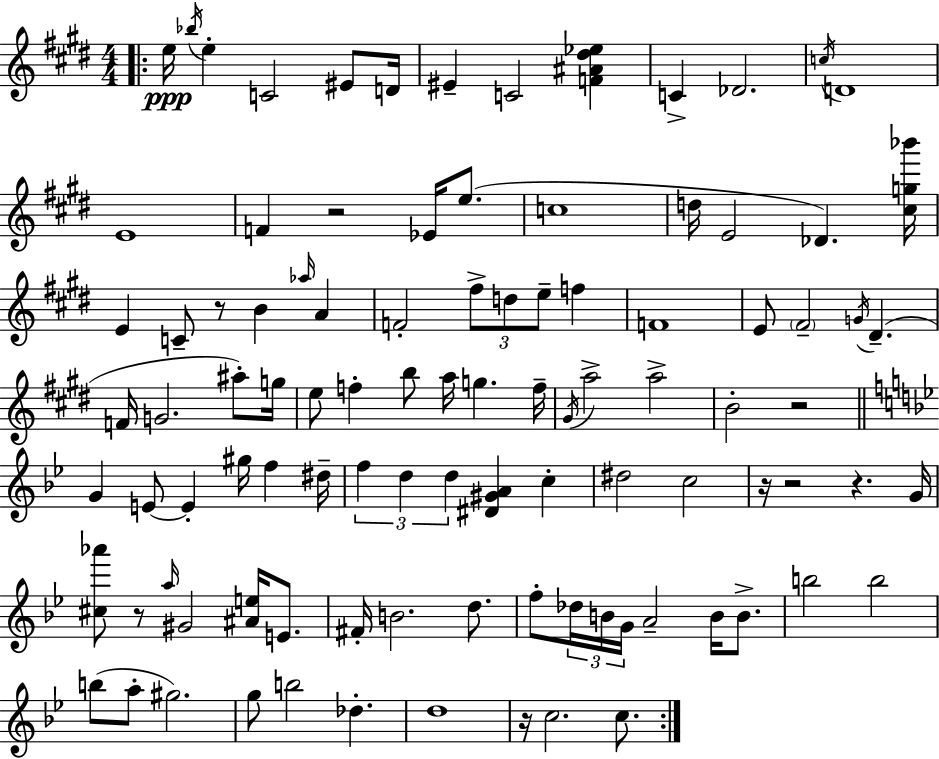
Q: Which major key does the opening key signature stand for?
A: E major